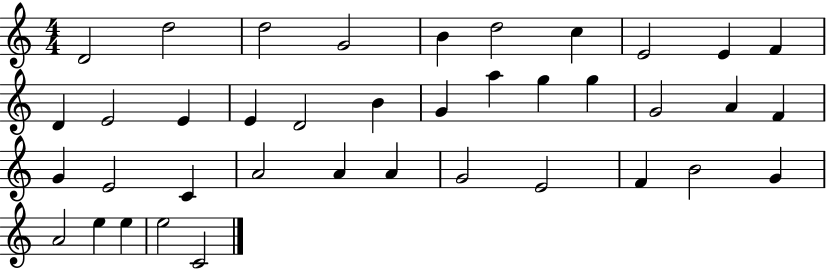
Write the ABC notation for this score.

X:1
T:
M:4/4
L:1/8
K:C
D4 d4 | d4 G4 | B2 d4 c2 | E4 E2 F2 |
D2 E4 E2 | E2 D4 B2 | G2 a2 g2 g2 | G4 A2 F2 |
G2 E4 C2 | A4 A2 A2 | G4 E4 | F2 B4 G2 |
A4 e2 e2 | e4 C4 |]